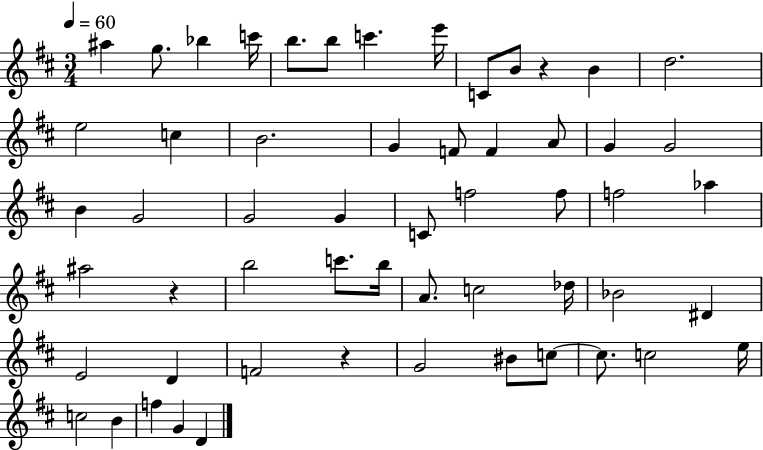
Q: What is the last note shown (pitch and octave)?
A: D4